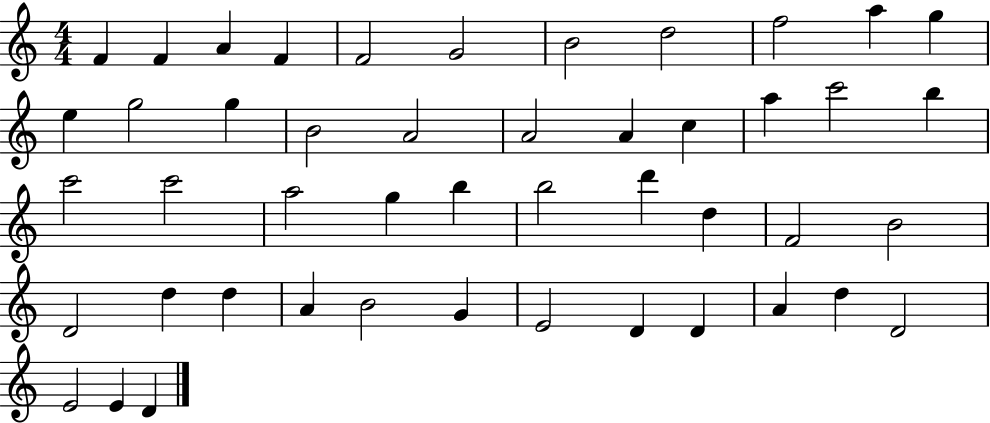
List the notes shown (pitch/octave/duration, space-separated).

F4/q F4/q A4/q F4/q F4/h G4/h B4/h D5/h F5/h A5/q G5/q E5/q G5/h G5/q B4/h A4/h A4/h A4/q C5/q A5/q C6/h B5/q C6/h C6/h A5/h G5/q B5/q B5/h D6/q D5/q F4/h B4/h D4/h D5/q D5/q A4/q B4/h G4/q E4/h D4/q D4/q A4/q D5/q D4/h E4/h E4/q D4/q